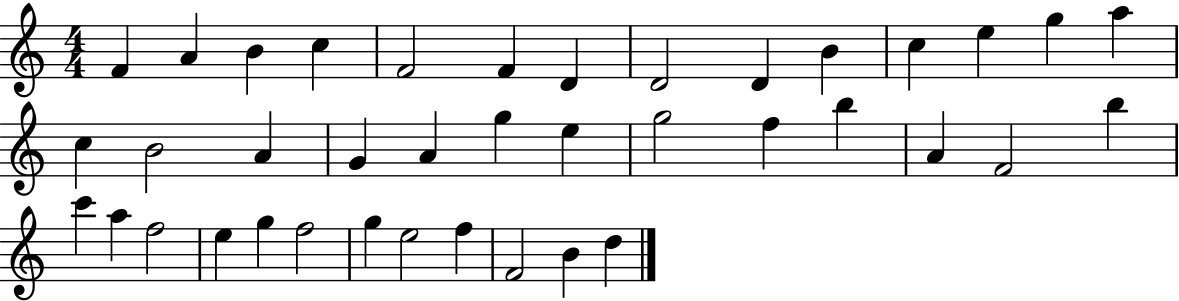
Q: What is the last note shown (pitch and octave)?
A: D5